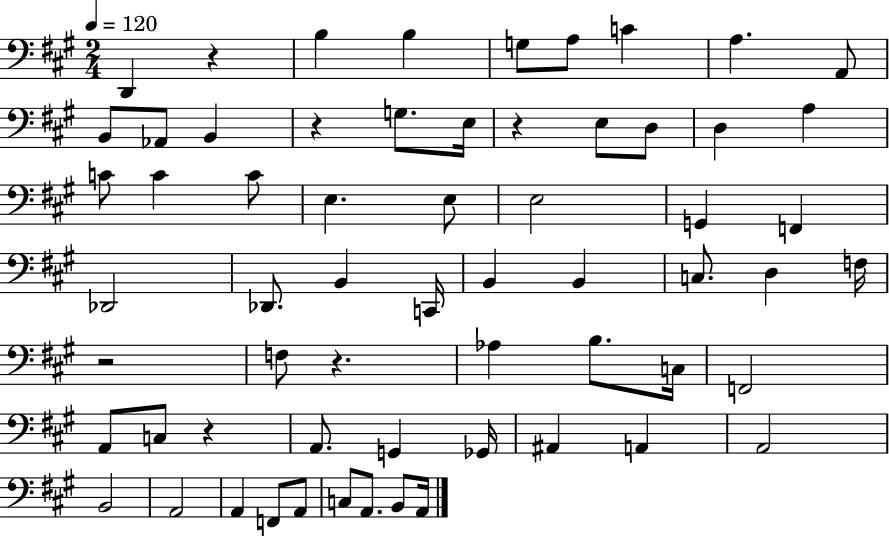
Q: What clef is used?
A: bass